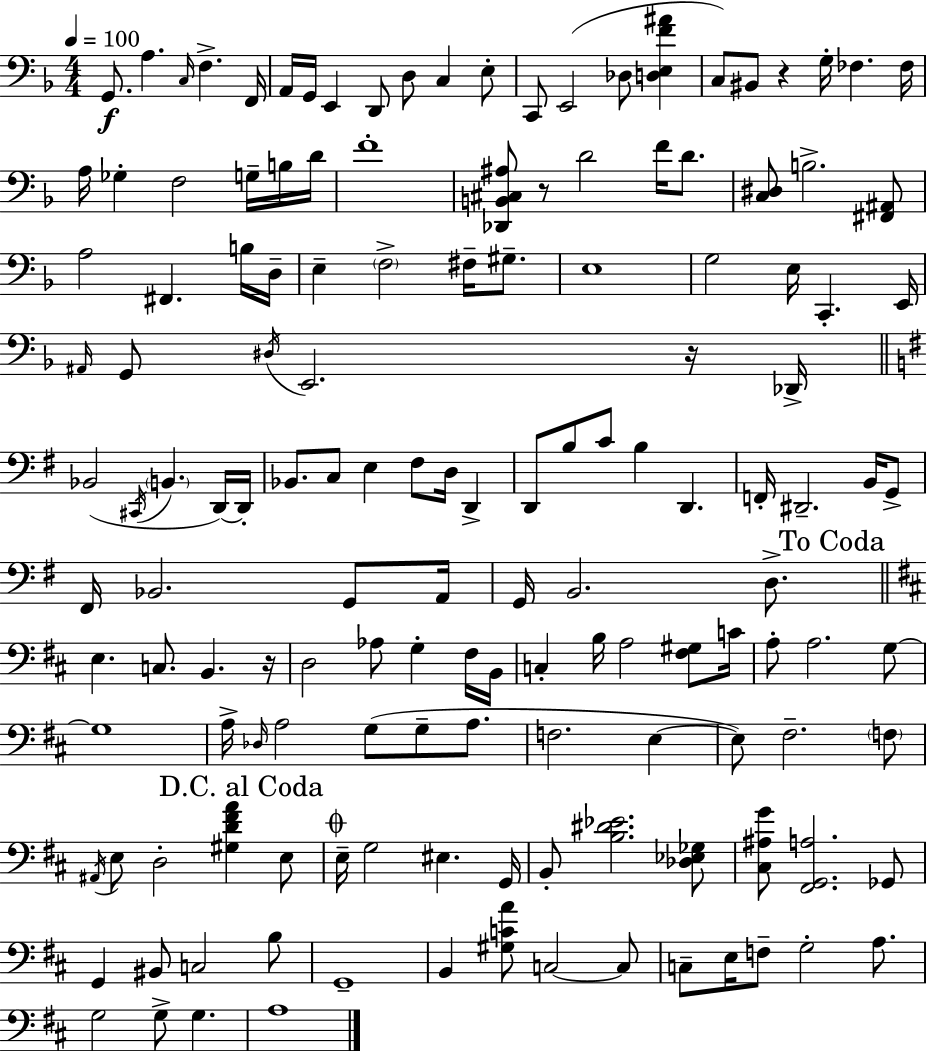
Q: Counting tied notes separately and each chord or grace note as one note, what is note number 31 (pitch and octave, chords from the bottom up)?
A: F4